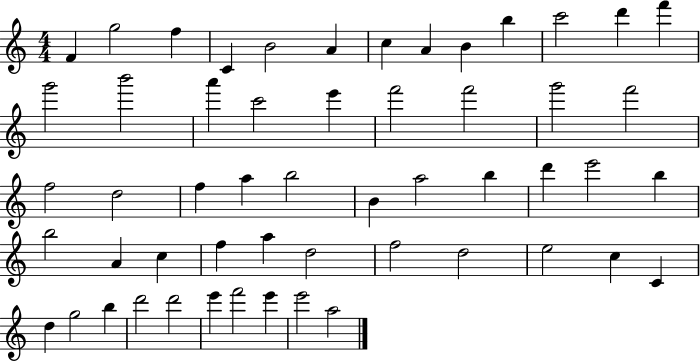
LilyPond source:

{
  \clef treble
  \numericTimeSignature
  \time 4/4
  \key c \major
  f'4 g''2 f''4 | c'4 b'2 a'4 | c''4 a'4 b'4 b''4 | c'''2 d'''4 f'''4 | \break g'''2 b'''2 | a'''4 c'''2 e'''4 | f'''2 f'''2 | g'''2 f'''2 | \break f''2 d''2 | f''4 a''4 b''2 | b'4 a''2 b''4 | d'''4 e'''2 b''4 | \break b''2 a'4 c''4 | f''4 a''4 d''2 | f''2 d''2 | e''2 c''4 c'4 | \break d''4 g''2 b''4 | d'''2 d'''2 | e'''4 f'''2 e'''4 | e'''2 a''2 | \break \bar "|."
}